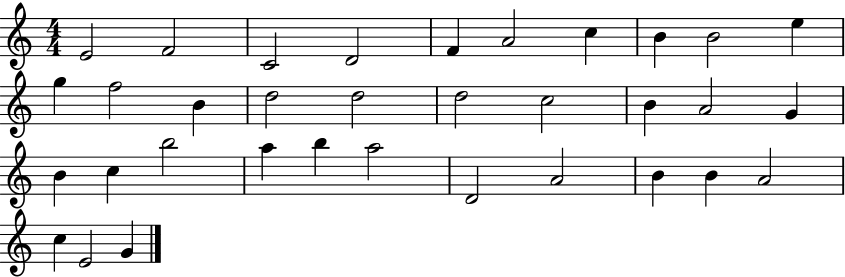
X:1
T:
M:4/4
L:1/8
K:C
E4 F4 | C4 D4 | F2 A4 c2 | B2 B4 e2 |
g2 f4 B2 | d4 d4 | d4 c4 | B2 A4 G2 |
B2 c2 b4 | a2 b2 a4 | D4 A4 | B2 B2 A4 |
c2 E4 G2 |]